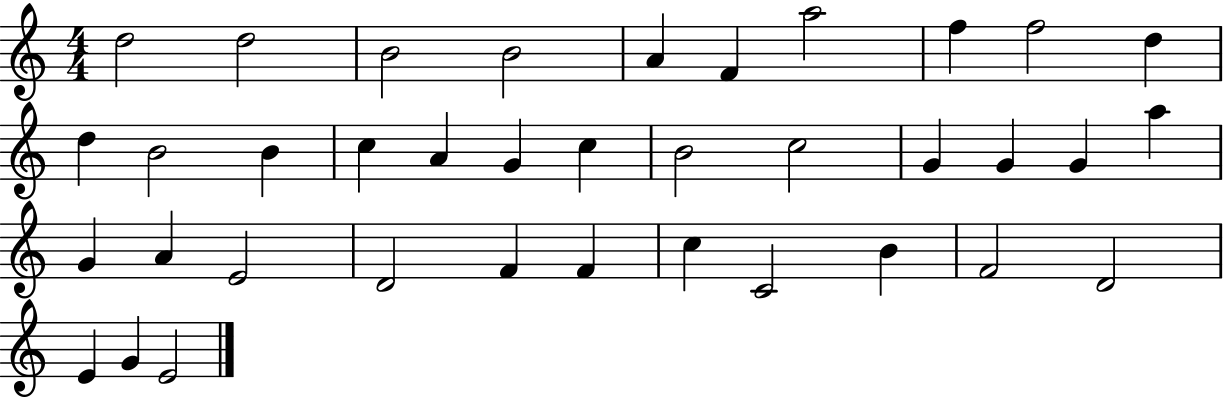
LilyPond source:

{
  \clef treble
  \numericTimeSignature
  \time 4/4
  \key c \major
  d''2 d''2 | b'2 b'2 | a'4 f'4 a''2 | f''4 f''2 d''4 | \break d''4 b'2 b'4 | c''4 a'4 g'4 c''4 | b'2 c''2 | g'4 g'4 g'4 a''4 | \break g'4 a'4 e'2 | d'2 f'4 f'4 | c''4 c'2 b'4 | f'2 d'2 | \break e'4 g'4 e'2 | \bar "|."
}